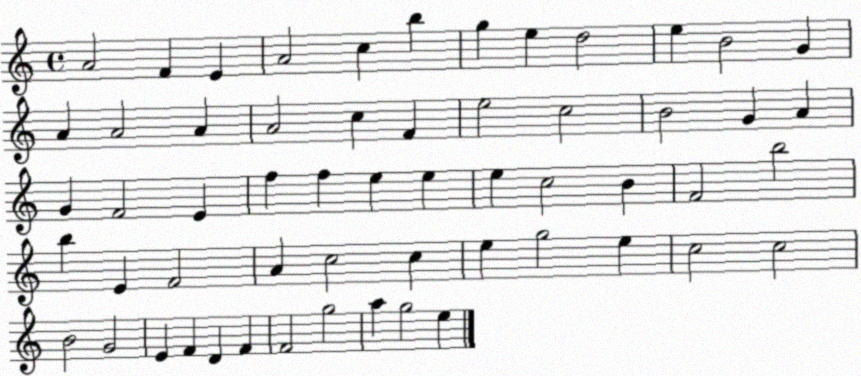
X:1
T:
M:C
L:1/8
K:C
A4 F2 E2 | A4 c2 b2 | g2 e2 d4 | e2 B4 G2 |
A2 A4 A2 | A4 c2 F2 | e4 c4 | B4 G2 A2 |
G2 F4 E2 | f2 f2 e2 e2 | e2 c4 B2 | F4 b4 |
b2 E2 F4 | A2 c4 c2 | e2 g4 e2 | c4 c4 |
B4 G4 | E2 F2 D2 F2 | F4 g4 | a2 g4 e2 |]